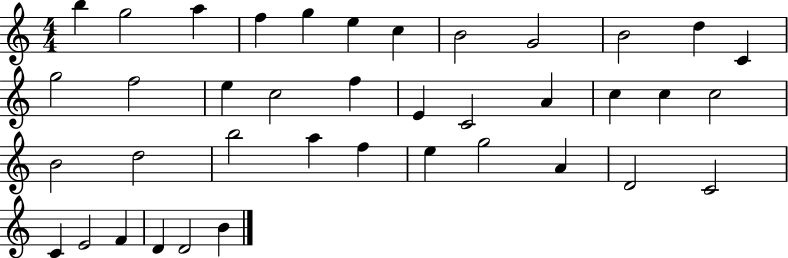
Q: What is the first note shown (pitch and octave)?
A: B5